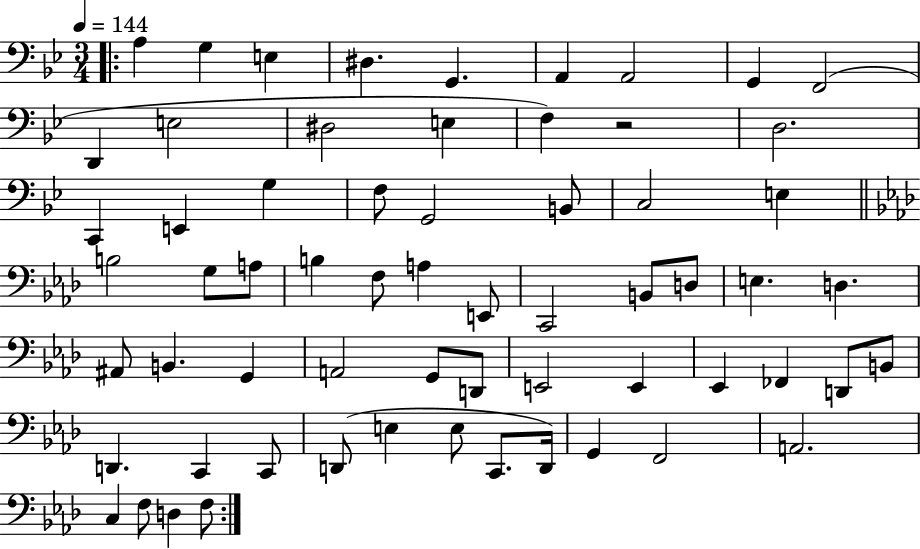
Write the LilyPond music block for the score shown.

{
  \clef bass
  \numericTimeSignature
  \time 3/4
  \key bes \major
  \tempo 4 = 144
  \repeat volta 2 { \bar ".|:" a4 g4 e4 | dis4. g,4. | a,4 a,2 | g,4 f,2( | \break d,4 e2 | dis2 e4 | f4) r2 | d2. | \break c,4 e,4 g4 | f8 g,2 b,8 | c2 e4 | \bar "||" \break \key f \minor b2 g8 a8 | b4 f8 a4 e,8 | c,2 b,8 d8 | e4. d4. | \break ais,8 b,4. g,4 | a,2 g,8 d,8 | e,2 e,4 | ees,4 fes,4 d,8 b,8 | \break d,4. c,4 c,8 | d,8( e4 e8 c,8. d,16) | g,4 f,2 | a,2. | \break c4 f8 d4 f8 | }
}